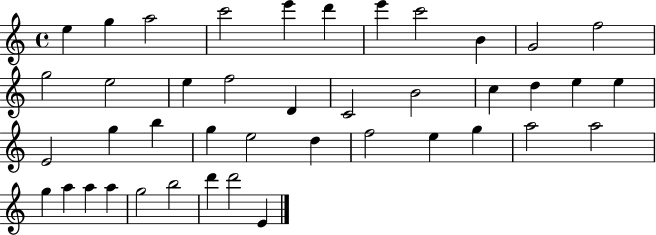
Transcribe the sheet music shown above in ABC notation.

X:1
T:
M:C
L:1/8
K:C
e2 g2 a4 | c'4 e'2 d'2 | e'2 c'4 B2 | G4 f4 |
g4 e4 | e2 f4 D2 | C4 B4 | c2 d2 e2 e2 |
E4 g2 b2 | g2 e4 d2 | f4 e2 g2 | a4 a4 |
g2 a2 a2 a2 | g4 b4 | d'2 d'4 E2 |]